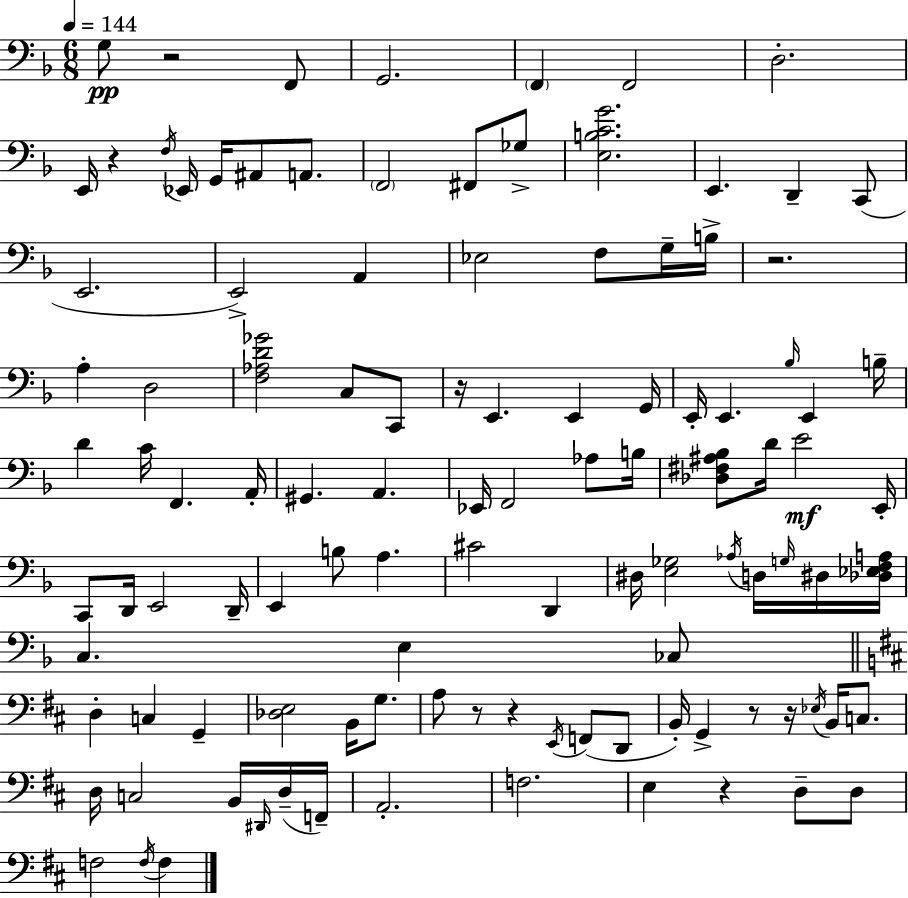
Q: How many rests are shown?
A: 9